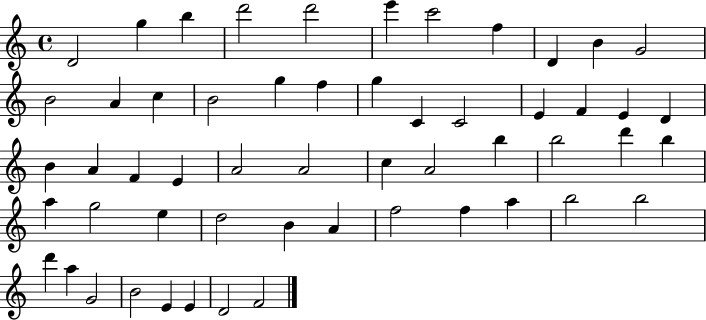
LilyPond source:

{
  \clef treble
  \time 4/4
  \defaultTimeSignature
  \key c \major
  d'2 g''4 b''4 | d'''2 d'''2 | e'''4 c'''2 f''4 | d'4 b'4 g'2 | \break b'2 a'4 c''4 | b'2 g''4 f''4 | g''4 c'4 c'2 | e'4 f'4 e'4 d'4 | \break b'4 a'4 f'4 e'4 | a'2 a'2 | c''4 a'2 b''4 | b''2 d'''4 b''4 | \break a''4 g''2 e''4 | d''2 b'4 a'4 | f''2 f''4 a''4 | b''2 b''2 | \break d'''4 a''4 g'2 | b'2 e'4 e'4 | d'2 f'2 | \bar "|."
}